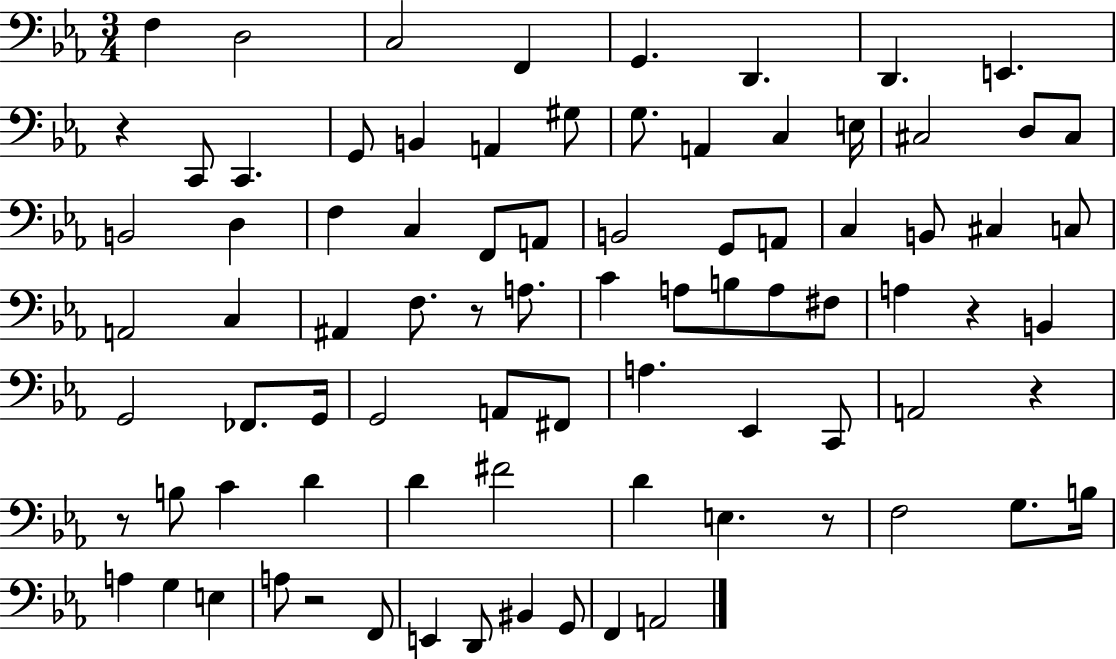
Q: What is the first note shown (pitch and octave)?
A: F3